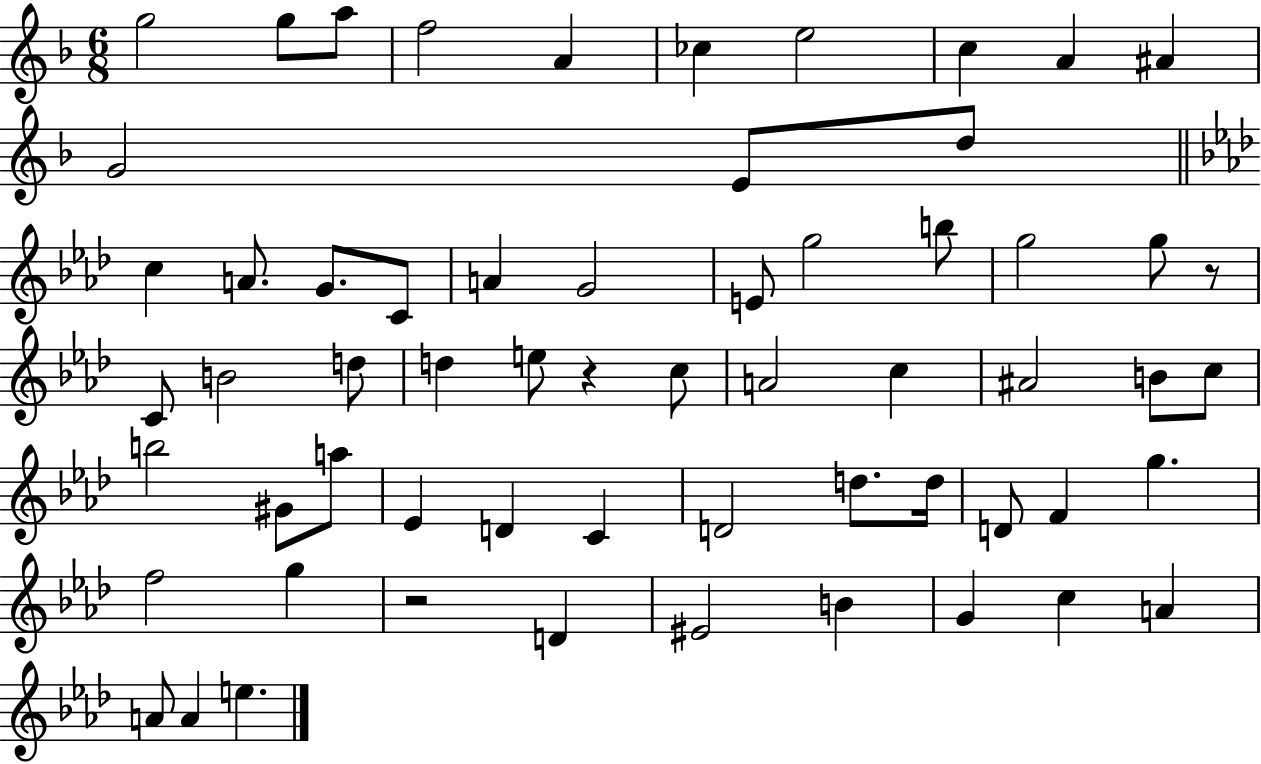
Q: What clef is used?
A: treble